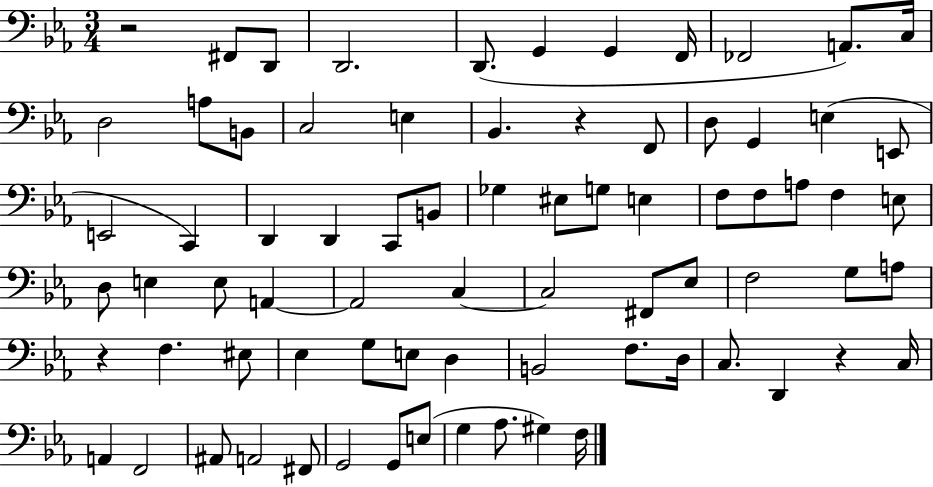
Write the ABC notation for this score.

X:1
T:
M:3/4
L:1/8
K:Eb clef=bass
z4 ^F,, D,, | D,,6 | (D,,3/2 G,,2 G,,2 F,,/2 | _F,,4 =A,,3/2) C,/2 |
D,4 =A, =B,, | C,4 =E,2 | B,,3 z2 F,, | D, G,,2 (=E,2 =E,, |
=E,,4 C,,2) | D,,2 D,,2 C,, =B,, | _G,2 ^E, =G, =E,2 | F, F, =A, F,2 =E, |
D, =E,2 =E, =A,,2- | =A,,4 C,2- | C,4 ^F,, E, | F,4 G, =A, |
z2 F,3 ^E, | E,2 G, =E, D,2 | =B,,4 F,3/2 D,/2 | C,3/2 D,,2 z2 C,/2 |
=A,,2 F,,4 | ^A,, =A,,4 ^F,, | G,,4 G,, (=E, | G,2 A,3/2 ^G,2) F,/2 |]